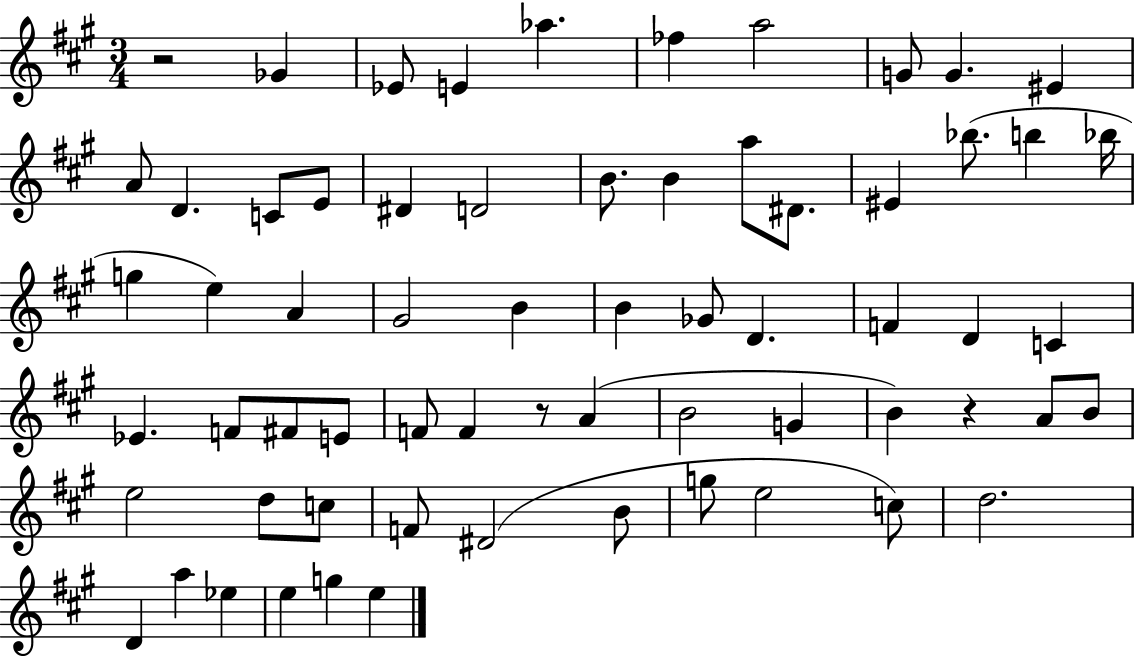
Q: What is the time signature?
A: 3/4